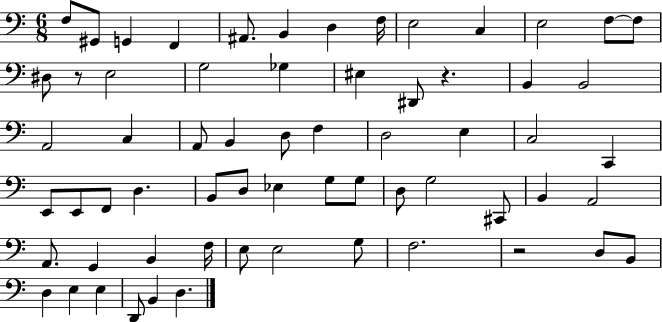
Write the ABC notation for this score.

X:1
T:
M:6/8
L:1/8
K:C clef=bass
F, ^G,, =G,,2 F,,2 | ^A,,3/2 B,,2 D,2 F,/2 | E,4 C,2 | E,4 F,- F, |
^D, z E,4 | G,4 _G,2 | ^E,2 ^D,, z3 | B,,2 B,,4 |
A,,4 C,2 | A,, B,,2 D, F,2 | D,4 E,2 | C,4 C,,2 |
E,, E,, F,, D,3 | B,, D, _E,2 G, G, | D, G,4 ^C,, | B,,2 A,,4 |
A,,3/2 G,,2 B,,2 F,/2 | E, E,4 G, | F,6 | z4 D, B,, |
D,2 E,2 E,2 | D,, B,,2 D,3 |]